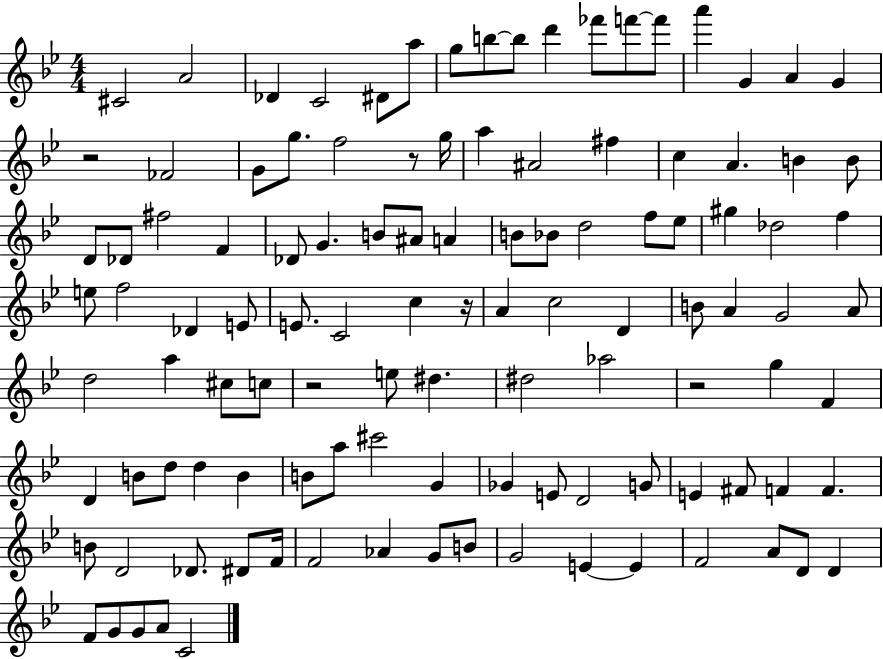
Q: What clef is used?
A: treble